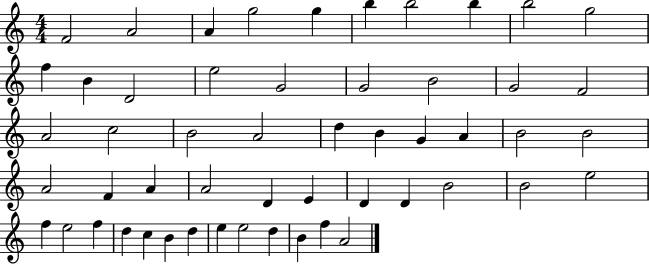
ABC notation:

X:1
T:
M:4/4
L:1/8
K:C
F4 A4 | A2 g4 g2 | b2 b4 b2 | b4 g4 |
f2 B2 D4 | e4 G4 | G4 B4 | G4 F4 |
A4 c4 | B4 A4 | d2 B2 G2 A2 | B4 B4 |
A4 F2 A2 | A4 D2 E2 | D2 D2 B4 | B4 e4 |
f2 e4 f2 | d2 c2 B2 d2 | e2 e4 d2 | B2 f2 A4 |]